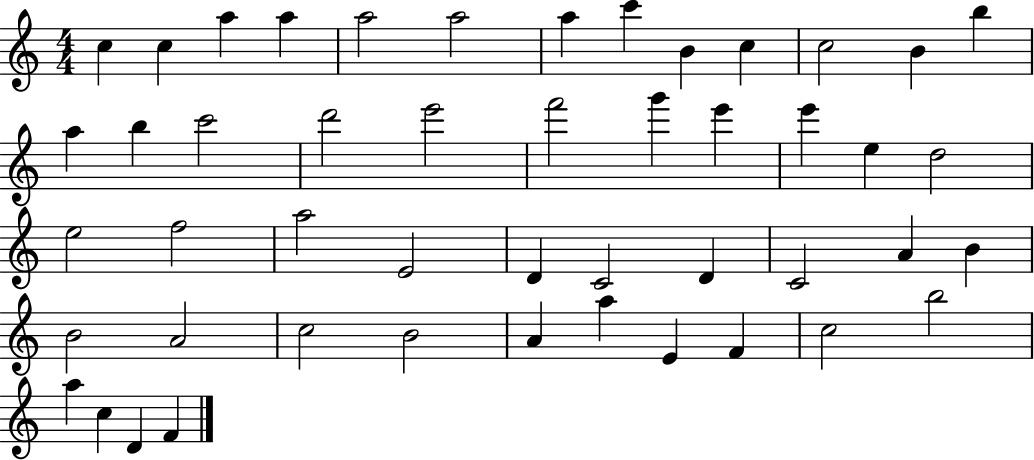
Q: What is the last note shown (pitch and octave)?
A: F4